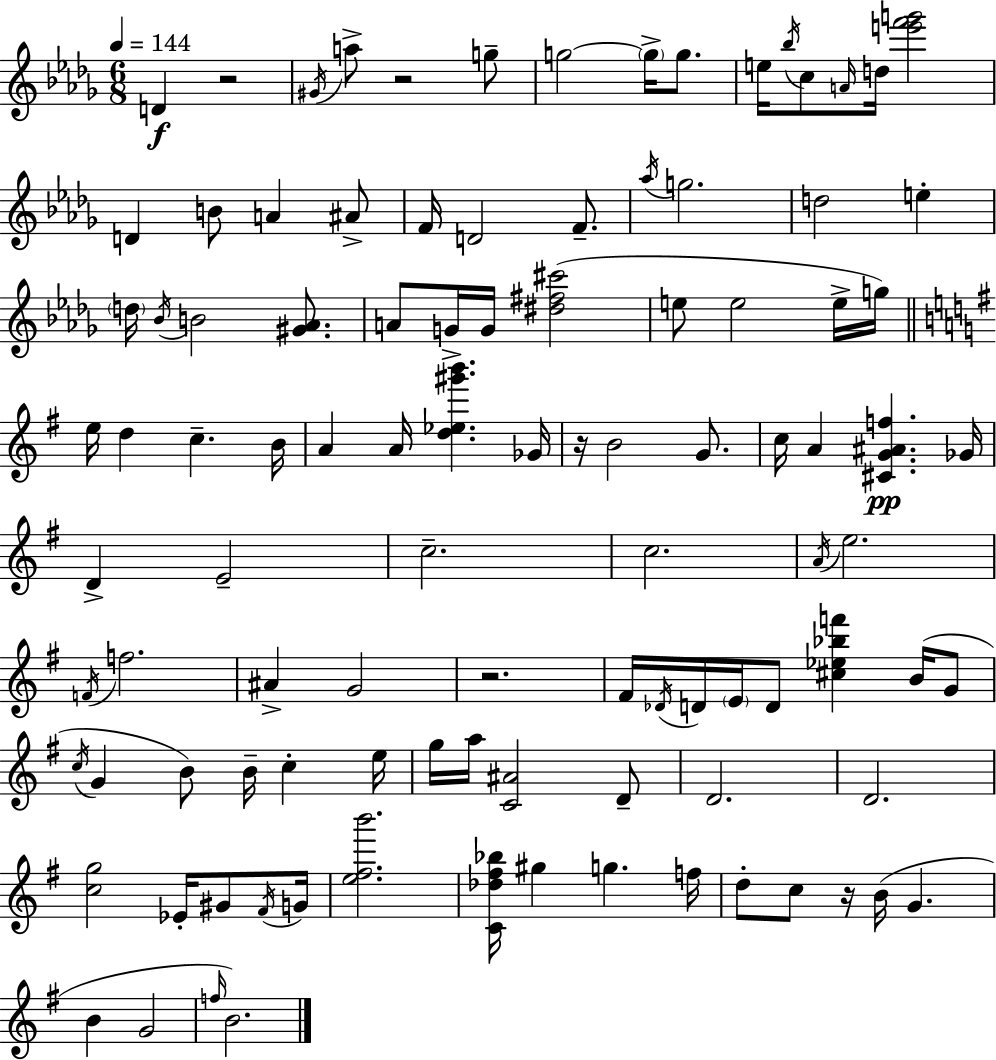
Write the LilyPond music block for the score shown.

{
  \clef treble
  \numericTimeSignature
  \time 6/8
  \key bes \minor
  \tempo 4 = 144
  d'4\f r2 | \acciaccatura { gis'16 } a''8-> r2 g''8-- | g''2~ \parenthesize g''16-> g''8. | e''16 \acciaccatura { bes''16 } c''8 \grace { a'16 } d''16 <e''' f''' g'''>2 | \break d'4 b'8 a'4 ais'8-> | f'16 d'2 f'8.-- | \acciaccatura { aes''16 } g''2. | d''2 e''4-. | \break \parenthesize d''16 \acciaccatura { bes'16 } b'2 <gis' aes'>8. | a'8 g'16-> g'16 <dis'' fis'' cis'''>2( | e''8 e''2 e''16-> g''16) | \bar "||" \break \key g \major e''16 d''4 c''4.-- b'16 | a'4 a'16 <d'' ees'' gis''' b'''>4. ges'16 | r16 b'2 g'8. | c''16 a'4 <cis' g' ais' f''>4.\pp ges'16 | \break d'4-> e'2-- | c''2.-- | c''2. | \acciaccatura { a'16 } e''2. | \break \acciaccatura { f'16 } f''2. | ais'4-> g'2 | r2. | fis'16 \acciaccatura { des'16 } d'16 \parenthesize e'16 d'8 <cis'' ees'' bes'' f'''>4 b'16( g'8 | \break \acciaccatura { c''16 } g'4 b'8) b'16-- c''4-. e''16 | g''16 a''16 <c' ais'>2 d'8-- | d'2. | d'2. | \break <c'' g''>2 ees'16-. gis'8 \acciaccatura { fis'16 } g'16 | <e'' fis'' b'''>2. | <c' des'' fis'' bes''>16 gis''4 g''4. f''16 | d''8-. c''8 r16 b'16( g'4. | \break b'4 g'2 | \grace { f''16 } b'2.) | \bar "|."
}